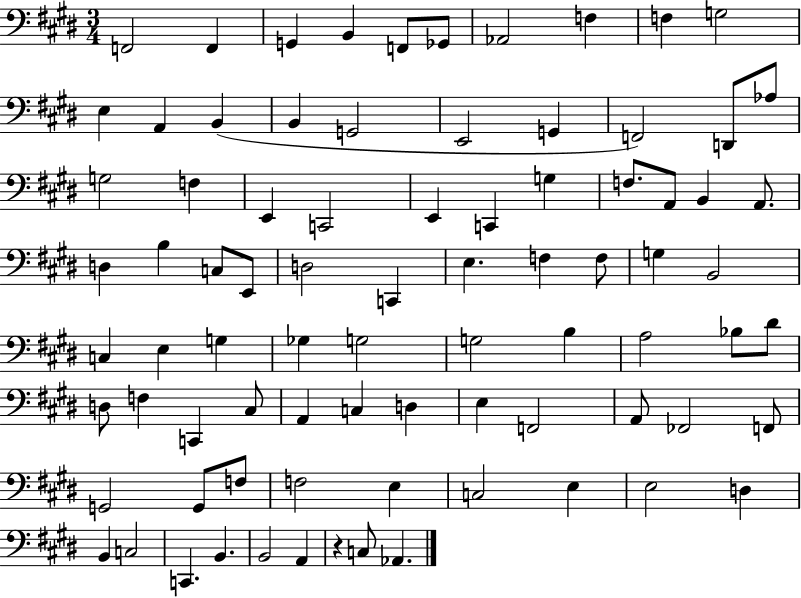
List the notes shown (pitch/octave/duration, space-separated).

F2/h F2/q G2/q B2/q F2/e Gb2/e Ab2/h F3/q F3/q G3/h E3/q A2/q B2/q B2/q G2/h E2/h G2/q F2/h D2/e Ab3/e G3/h F3/q E2/q C2/h E2/q C2/q G3/q F3/e. A2/e B2/q A2/e. D3/q B3/q C3/e E2/e D3/h C2/q E3/q. F3/q F3/e G3/q B2/h C3/q E3/q G3/q Gb3/q G3/h G3/h B3/q A3/h Bb3/e D#4/e D3/e F3/q C2/q C#3/e A2/q C3/q D3/q E3/q F2/h A2/e Fb2/h F2/e G2/h G2/e F3/e F3/h E3/q C3/h E3/q E3/h D3/q B2/q C3/h C2/q. B2/q. B2/h A2/q R/q C3/e Ab2/q.